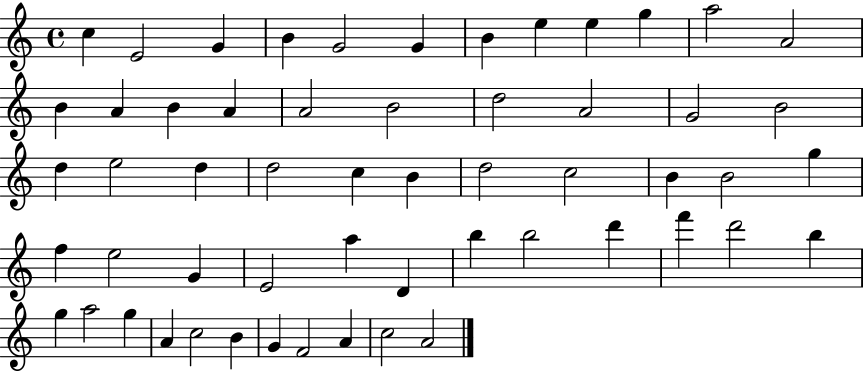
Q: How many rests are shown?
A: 0